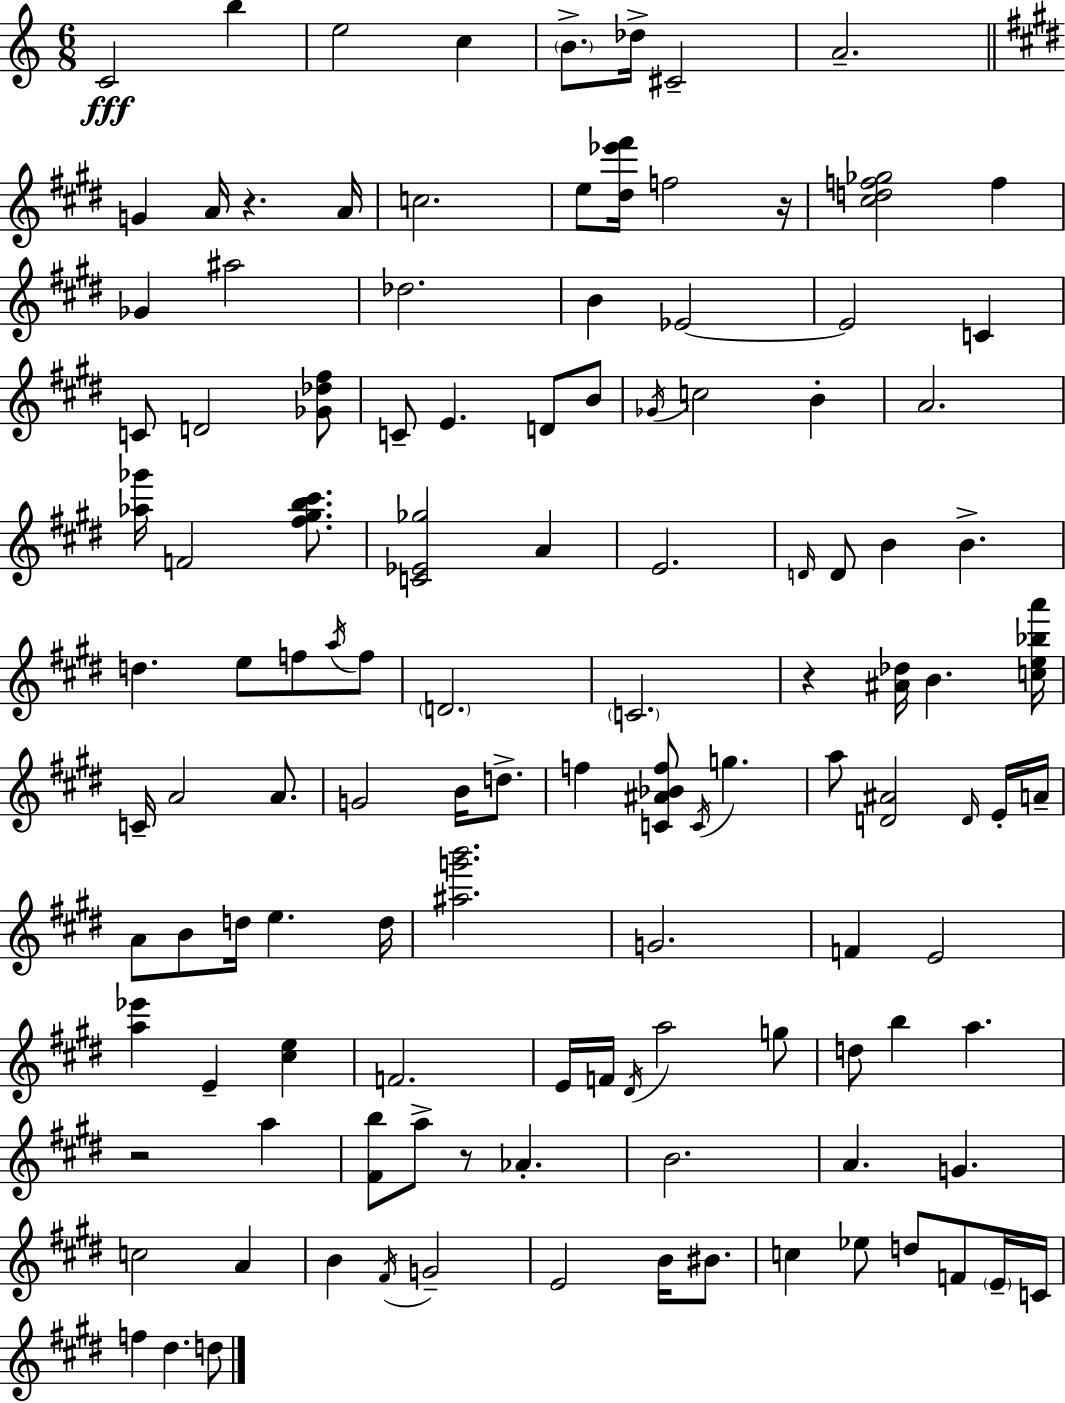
{
  \clef treble
  \numericTimeSignature
  \time 6/8
  \key a \minor
  c'2\fff b''4 | e''2 c''4 | \parenthesize b'8.-> des''16-> cis'2-- | a'2.-- | \break \bar "||" \break \key e \major g'4 a'16 r4. a'16 | c''2. | e''8 <dis'' ees''' fis'''>16 f''2 r16 | <cis'' d'' f'' ges''>2 f''4 | \break ges'4 ais''2 | des''2. | b'4 ees'2~ | ees'2 c'4 | \break c'8 d'2 <ges' des'' fis''>8 | c'8-- e'4. d'8 b'8 | \acciaccatura { ges'16 } c''2 b'4-. | a'2. | \break <aes'' ges'''>16 f'2 <fis'' gis'' b'' cis'''>8. | <c' ees' ges''>2 a'4 | e'2. | \grace { d'16 } d'8 b'4 b'4.-> | \break d''4. e''8 f''8 \acciaccatura { a''16 } f''8 | \parenthesize d'2. | \parenthesize c'2. | r4 <ais' des''>16 b'4. <c'' e'' bes'' a'''>16 | \break c'16-- a'2 a'8. | g'2 b'16 d''8.-> | f''4 <c' ais' bes' f''>8 \acciaccatura { c'16 } g''4. | a''8 <d' ais'>2 \grace { d'16 } e'16-. a'16-- | \break a'8 b'8 d''16 e''4. d''16 | <ais'' g''' b'''>2. | g'2. | f'4 e'2 | \break <a'' ees'''>4 e'4-- <cis'' e''>4 | f'2. | e'16 f'16 \acciaccatura { dis'16 } a''2 g''8 | d''8 b''4 a''4. | \break r2 a''4 | <fis' b''>8 a''8-> r8 aes'4.-. | b'2. | a'4. g'4. | \break c''2 a'4 | b'4 \acciaccatura { fis'16 } g'2-- | e'2 b'16 bis'8. | c''4 ees''8 d''8 f'8 \parenthesize e'16-- c'16 | \break f''4 dis''4. d''8 | \bar "|."
}